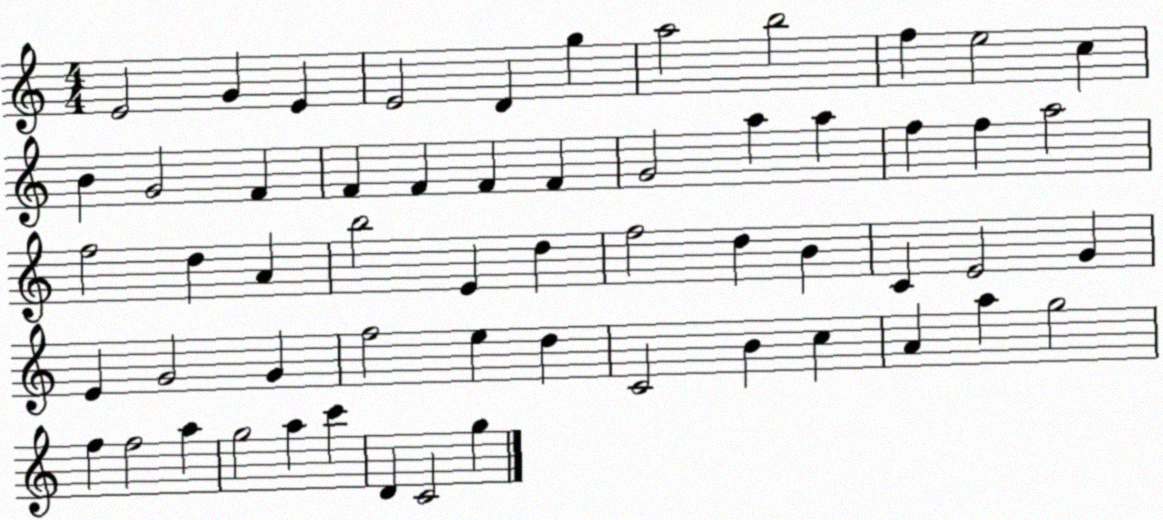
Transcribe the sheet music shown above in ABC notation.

X:1
T:
M:4/4
L:1/8
K:C
E4 G2 E2 | E4 D2 g2 | a4 b4 | f2 e4 c2 |
B2 G4 F2 | F2 F2 F2 F2 | G4 a2 a2 | f2 f2 a4 |
f4 d2 A2 | b4 E2 d2 | f4 d2 B2 | C2 E4 G2 |
E2 G4 G2 | f4 e2 d2 | C4 B2 c2 | A2 a2 g4 |
f2 f4 a2 | g4 a2 c'2 | D2 C4 g2 |]